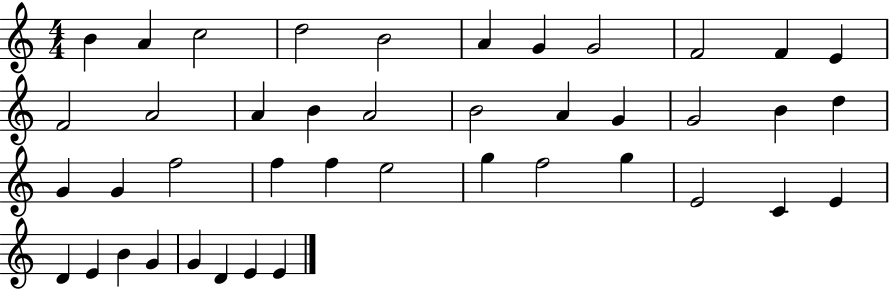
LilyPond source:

{
  \clef treble
  \numericTimeSignature
  \time 4/4
  \key c \major
  b'4 a'4 c''2 | d''2 b'2 | a'4 g'4 g'2 | f'2 f'4 e'4 | \break f'2 a'2 | a'4 b'4 a'2 | b'2 a'4 g'4 | g'2 b'4 d''4 | \break g'4 g'4 f''2 | f''4 f''4 e''2 | g''4 f''2 g''4 | e'2 c'4 e'4 | \break d'4 e'4 b'4 g'4 | g'4 d'4 e'4 e'4 | \bar "|."
}